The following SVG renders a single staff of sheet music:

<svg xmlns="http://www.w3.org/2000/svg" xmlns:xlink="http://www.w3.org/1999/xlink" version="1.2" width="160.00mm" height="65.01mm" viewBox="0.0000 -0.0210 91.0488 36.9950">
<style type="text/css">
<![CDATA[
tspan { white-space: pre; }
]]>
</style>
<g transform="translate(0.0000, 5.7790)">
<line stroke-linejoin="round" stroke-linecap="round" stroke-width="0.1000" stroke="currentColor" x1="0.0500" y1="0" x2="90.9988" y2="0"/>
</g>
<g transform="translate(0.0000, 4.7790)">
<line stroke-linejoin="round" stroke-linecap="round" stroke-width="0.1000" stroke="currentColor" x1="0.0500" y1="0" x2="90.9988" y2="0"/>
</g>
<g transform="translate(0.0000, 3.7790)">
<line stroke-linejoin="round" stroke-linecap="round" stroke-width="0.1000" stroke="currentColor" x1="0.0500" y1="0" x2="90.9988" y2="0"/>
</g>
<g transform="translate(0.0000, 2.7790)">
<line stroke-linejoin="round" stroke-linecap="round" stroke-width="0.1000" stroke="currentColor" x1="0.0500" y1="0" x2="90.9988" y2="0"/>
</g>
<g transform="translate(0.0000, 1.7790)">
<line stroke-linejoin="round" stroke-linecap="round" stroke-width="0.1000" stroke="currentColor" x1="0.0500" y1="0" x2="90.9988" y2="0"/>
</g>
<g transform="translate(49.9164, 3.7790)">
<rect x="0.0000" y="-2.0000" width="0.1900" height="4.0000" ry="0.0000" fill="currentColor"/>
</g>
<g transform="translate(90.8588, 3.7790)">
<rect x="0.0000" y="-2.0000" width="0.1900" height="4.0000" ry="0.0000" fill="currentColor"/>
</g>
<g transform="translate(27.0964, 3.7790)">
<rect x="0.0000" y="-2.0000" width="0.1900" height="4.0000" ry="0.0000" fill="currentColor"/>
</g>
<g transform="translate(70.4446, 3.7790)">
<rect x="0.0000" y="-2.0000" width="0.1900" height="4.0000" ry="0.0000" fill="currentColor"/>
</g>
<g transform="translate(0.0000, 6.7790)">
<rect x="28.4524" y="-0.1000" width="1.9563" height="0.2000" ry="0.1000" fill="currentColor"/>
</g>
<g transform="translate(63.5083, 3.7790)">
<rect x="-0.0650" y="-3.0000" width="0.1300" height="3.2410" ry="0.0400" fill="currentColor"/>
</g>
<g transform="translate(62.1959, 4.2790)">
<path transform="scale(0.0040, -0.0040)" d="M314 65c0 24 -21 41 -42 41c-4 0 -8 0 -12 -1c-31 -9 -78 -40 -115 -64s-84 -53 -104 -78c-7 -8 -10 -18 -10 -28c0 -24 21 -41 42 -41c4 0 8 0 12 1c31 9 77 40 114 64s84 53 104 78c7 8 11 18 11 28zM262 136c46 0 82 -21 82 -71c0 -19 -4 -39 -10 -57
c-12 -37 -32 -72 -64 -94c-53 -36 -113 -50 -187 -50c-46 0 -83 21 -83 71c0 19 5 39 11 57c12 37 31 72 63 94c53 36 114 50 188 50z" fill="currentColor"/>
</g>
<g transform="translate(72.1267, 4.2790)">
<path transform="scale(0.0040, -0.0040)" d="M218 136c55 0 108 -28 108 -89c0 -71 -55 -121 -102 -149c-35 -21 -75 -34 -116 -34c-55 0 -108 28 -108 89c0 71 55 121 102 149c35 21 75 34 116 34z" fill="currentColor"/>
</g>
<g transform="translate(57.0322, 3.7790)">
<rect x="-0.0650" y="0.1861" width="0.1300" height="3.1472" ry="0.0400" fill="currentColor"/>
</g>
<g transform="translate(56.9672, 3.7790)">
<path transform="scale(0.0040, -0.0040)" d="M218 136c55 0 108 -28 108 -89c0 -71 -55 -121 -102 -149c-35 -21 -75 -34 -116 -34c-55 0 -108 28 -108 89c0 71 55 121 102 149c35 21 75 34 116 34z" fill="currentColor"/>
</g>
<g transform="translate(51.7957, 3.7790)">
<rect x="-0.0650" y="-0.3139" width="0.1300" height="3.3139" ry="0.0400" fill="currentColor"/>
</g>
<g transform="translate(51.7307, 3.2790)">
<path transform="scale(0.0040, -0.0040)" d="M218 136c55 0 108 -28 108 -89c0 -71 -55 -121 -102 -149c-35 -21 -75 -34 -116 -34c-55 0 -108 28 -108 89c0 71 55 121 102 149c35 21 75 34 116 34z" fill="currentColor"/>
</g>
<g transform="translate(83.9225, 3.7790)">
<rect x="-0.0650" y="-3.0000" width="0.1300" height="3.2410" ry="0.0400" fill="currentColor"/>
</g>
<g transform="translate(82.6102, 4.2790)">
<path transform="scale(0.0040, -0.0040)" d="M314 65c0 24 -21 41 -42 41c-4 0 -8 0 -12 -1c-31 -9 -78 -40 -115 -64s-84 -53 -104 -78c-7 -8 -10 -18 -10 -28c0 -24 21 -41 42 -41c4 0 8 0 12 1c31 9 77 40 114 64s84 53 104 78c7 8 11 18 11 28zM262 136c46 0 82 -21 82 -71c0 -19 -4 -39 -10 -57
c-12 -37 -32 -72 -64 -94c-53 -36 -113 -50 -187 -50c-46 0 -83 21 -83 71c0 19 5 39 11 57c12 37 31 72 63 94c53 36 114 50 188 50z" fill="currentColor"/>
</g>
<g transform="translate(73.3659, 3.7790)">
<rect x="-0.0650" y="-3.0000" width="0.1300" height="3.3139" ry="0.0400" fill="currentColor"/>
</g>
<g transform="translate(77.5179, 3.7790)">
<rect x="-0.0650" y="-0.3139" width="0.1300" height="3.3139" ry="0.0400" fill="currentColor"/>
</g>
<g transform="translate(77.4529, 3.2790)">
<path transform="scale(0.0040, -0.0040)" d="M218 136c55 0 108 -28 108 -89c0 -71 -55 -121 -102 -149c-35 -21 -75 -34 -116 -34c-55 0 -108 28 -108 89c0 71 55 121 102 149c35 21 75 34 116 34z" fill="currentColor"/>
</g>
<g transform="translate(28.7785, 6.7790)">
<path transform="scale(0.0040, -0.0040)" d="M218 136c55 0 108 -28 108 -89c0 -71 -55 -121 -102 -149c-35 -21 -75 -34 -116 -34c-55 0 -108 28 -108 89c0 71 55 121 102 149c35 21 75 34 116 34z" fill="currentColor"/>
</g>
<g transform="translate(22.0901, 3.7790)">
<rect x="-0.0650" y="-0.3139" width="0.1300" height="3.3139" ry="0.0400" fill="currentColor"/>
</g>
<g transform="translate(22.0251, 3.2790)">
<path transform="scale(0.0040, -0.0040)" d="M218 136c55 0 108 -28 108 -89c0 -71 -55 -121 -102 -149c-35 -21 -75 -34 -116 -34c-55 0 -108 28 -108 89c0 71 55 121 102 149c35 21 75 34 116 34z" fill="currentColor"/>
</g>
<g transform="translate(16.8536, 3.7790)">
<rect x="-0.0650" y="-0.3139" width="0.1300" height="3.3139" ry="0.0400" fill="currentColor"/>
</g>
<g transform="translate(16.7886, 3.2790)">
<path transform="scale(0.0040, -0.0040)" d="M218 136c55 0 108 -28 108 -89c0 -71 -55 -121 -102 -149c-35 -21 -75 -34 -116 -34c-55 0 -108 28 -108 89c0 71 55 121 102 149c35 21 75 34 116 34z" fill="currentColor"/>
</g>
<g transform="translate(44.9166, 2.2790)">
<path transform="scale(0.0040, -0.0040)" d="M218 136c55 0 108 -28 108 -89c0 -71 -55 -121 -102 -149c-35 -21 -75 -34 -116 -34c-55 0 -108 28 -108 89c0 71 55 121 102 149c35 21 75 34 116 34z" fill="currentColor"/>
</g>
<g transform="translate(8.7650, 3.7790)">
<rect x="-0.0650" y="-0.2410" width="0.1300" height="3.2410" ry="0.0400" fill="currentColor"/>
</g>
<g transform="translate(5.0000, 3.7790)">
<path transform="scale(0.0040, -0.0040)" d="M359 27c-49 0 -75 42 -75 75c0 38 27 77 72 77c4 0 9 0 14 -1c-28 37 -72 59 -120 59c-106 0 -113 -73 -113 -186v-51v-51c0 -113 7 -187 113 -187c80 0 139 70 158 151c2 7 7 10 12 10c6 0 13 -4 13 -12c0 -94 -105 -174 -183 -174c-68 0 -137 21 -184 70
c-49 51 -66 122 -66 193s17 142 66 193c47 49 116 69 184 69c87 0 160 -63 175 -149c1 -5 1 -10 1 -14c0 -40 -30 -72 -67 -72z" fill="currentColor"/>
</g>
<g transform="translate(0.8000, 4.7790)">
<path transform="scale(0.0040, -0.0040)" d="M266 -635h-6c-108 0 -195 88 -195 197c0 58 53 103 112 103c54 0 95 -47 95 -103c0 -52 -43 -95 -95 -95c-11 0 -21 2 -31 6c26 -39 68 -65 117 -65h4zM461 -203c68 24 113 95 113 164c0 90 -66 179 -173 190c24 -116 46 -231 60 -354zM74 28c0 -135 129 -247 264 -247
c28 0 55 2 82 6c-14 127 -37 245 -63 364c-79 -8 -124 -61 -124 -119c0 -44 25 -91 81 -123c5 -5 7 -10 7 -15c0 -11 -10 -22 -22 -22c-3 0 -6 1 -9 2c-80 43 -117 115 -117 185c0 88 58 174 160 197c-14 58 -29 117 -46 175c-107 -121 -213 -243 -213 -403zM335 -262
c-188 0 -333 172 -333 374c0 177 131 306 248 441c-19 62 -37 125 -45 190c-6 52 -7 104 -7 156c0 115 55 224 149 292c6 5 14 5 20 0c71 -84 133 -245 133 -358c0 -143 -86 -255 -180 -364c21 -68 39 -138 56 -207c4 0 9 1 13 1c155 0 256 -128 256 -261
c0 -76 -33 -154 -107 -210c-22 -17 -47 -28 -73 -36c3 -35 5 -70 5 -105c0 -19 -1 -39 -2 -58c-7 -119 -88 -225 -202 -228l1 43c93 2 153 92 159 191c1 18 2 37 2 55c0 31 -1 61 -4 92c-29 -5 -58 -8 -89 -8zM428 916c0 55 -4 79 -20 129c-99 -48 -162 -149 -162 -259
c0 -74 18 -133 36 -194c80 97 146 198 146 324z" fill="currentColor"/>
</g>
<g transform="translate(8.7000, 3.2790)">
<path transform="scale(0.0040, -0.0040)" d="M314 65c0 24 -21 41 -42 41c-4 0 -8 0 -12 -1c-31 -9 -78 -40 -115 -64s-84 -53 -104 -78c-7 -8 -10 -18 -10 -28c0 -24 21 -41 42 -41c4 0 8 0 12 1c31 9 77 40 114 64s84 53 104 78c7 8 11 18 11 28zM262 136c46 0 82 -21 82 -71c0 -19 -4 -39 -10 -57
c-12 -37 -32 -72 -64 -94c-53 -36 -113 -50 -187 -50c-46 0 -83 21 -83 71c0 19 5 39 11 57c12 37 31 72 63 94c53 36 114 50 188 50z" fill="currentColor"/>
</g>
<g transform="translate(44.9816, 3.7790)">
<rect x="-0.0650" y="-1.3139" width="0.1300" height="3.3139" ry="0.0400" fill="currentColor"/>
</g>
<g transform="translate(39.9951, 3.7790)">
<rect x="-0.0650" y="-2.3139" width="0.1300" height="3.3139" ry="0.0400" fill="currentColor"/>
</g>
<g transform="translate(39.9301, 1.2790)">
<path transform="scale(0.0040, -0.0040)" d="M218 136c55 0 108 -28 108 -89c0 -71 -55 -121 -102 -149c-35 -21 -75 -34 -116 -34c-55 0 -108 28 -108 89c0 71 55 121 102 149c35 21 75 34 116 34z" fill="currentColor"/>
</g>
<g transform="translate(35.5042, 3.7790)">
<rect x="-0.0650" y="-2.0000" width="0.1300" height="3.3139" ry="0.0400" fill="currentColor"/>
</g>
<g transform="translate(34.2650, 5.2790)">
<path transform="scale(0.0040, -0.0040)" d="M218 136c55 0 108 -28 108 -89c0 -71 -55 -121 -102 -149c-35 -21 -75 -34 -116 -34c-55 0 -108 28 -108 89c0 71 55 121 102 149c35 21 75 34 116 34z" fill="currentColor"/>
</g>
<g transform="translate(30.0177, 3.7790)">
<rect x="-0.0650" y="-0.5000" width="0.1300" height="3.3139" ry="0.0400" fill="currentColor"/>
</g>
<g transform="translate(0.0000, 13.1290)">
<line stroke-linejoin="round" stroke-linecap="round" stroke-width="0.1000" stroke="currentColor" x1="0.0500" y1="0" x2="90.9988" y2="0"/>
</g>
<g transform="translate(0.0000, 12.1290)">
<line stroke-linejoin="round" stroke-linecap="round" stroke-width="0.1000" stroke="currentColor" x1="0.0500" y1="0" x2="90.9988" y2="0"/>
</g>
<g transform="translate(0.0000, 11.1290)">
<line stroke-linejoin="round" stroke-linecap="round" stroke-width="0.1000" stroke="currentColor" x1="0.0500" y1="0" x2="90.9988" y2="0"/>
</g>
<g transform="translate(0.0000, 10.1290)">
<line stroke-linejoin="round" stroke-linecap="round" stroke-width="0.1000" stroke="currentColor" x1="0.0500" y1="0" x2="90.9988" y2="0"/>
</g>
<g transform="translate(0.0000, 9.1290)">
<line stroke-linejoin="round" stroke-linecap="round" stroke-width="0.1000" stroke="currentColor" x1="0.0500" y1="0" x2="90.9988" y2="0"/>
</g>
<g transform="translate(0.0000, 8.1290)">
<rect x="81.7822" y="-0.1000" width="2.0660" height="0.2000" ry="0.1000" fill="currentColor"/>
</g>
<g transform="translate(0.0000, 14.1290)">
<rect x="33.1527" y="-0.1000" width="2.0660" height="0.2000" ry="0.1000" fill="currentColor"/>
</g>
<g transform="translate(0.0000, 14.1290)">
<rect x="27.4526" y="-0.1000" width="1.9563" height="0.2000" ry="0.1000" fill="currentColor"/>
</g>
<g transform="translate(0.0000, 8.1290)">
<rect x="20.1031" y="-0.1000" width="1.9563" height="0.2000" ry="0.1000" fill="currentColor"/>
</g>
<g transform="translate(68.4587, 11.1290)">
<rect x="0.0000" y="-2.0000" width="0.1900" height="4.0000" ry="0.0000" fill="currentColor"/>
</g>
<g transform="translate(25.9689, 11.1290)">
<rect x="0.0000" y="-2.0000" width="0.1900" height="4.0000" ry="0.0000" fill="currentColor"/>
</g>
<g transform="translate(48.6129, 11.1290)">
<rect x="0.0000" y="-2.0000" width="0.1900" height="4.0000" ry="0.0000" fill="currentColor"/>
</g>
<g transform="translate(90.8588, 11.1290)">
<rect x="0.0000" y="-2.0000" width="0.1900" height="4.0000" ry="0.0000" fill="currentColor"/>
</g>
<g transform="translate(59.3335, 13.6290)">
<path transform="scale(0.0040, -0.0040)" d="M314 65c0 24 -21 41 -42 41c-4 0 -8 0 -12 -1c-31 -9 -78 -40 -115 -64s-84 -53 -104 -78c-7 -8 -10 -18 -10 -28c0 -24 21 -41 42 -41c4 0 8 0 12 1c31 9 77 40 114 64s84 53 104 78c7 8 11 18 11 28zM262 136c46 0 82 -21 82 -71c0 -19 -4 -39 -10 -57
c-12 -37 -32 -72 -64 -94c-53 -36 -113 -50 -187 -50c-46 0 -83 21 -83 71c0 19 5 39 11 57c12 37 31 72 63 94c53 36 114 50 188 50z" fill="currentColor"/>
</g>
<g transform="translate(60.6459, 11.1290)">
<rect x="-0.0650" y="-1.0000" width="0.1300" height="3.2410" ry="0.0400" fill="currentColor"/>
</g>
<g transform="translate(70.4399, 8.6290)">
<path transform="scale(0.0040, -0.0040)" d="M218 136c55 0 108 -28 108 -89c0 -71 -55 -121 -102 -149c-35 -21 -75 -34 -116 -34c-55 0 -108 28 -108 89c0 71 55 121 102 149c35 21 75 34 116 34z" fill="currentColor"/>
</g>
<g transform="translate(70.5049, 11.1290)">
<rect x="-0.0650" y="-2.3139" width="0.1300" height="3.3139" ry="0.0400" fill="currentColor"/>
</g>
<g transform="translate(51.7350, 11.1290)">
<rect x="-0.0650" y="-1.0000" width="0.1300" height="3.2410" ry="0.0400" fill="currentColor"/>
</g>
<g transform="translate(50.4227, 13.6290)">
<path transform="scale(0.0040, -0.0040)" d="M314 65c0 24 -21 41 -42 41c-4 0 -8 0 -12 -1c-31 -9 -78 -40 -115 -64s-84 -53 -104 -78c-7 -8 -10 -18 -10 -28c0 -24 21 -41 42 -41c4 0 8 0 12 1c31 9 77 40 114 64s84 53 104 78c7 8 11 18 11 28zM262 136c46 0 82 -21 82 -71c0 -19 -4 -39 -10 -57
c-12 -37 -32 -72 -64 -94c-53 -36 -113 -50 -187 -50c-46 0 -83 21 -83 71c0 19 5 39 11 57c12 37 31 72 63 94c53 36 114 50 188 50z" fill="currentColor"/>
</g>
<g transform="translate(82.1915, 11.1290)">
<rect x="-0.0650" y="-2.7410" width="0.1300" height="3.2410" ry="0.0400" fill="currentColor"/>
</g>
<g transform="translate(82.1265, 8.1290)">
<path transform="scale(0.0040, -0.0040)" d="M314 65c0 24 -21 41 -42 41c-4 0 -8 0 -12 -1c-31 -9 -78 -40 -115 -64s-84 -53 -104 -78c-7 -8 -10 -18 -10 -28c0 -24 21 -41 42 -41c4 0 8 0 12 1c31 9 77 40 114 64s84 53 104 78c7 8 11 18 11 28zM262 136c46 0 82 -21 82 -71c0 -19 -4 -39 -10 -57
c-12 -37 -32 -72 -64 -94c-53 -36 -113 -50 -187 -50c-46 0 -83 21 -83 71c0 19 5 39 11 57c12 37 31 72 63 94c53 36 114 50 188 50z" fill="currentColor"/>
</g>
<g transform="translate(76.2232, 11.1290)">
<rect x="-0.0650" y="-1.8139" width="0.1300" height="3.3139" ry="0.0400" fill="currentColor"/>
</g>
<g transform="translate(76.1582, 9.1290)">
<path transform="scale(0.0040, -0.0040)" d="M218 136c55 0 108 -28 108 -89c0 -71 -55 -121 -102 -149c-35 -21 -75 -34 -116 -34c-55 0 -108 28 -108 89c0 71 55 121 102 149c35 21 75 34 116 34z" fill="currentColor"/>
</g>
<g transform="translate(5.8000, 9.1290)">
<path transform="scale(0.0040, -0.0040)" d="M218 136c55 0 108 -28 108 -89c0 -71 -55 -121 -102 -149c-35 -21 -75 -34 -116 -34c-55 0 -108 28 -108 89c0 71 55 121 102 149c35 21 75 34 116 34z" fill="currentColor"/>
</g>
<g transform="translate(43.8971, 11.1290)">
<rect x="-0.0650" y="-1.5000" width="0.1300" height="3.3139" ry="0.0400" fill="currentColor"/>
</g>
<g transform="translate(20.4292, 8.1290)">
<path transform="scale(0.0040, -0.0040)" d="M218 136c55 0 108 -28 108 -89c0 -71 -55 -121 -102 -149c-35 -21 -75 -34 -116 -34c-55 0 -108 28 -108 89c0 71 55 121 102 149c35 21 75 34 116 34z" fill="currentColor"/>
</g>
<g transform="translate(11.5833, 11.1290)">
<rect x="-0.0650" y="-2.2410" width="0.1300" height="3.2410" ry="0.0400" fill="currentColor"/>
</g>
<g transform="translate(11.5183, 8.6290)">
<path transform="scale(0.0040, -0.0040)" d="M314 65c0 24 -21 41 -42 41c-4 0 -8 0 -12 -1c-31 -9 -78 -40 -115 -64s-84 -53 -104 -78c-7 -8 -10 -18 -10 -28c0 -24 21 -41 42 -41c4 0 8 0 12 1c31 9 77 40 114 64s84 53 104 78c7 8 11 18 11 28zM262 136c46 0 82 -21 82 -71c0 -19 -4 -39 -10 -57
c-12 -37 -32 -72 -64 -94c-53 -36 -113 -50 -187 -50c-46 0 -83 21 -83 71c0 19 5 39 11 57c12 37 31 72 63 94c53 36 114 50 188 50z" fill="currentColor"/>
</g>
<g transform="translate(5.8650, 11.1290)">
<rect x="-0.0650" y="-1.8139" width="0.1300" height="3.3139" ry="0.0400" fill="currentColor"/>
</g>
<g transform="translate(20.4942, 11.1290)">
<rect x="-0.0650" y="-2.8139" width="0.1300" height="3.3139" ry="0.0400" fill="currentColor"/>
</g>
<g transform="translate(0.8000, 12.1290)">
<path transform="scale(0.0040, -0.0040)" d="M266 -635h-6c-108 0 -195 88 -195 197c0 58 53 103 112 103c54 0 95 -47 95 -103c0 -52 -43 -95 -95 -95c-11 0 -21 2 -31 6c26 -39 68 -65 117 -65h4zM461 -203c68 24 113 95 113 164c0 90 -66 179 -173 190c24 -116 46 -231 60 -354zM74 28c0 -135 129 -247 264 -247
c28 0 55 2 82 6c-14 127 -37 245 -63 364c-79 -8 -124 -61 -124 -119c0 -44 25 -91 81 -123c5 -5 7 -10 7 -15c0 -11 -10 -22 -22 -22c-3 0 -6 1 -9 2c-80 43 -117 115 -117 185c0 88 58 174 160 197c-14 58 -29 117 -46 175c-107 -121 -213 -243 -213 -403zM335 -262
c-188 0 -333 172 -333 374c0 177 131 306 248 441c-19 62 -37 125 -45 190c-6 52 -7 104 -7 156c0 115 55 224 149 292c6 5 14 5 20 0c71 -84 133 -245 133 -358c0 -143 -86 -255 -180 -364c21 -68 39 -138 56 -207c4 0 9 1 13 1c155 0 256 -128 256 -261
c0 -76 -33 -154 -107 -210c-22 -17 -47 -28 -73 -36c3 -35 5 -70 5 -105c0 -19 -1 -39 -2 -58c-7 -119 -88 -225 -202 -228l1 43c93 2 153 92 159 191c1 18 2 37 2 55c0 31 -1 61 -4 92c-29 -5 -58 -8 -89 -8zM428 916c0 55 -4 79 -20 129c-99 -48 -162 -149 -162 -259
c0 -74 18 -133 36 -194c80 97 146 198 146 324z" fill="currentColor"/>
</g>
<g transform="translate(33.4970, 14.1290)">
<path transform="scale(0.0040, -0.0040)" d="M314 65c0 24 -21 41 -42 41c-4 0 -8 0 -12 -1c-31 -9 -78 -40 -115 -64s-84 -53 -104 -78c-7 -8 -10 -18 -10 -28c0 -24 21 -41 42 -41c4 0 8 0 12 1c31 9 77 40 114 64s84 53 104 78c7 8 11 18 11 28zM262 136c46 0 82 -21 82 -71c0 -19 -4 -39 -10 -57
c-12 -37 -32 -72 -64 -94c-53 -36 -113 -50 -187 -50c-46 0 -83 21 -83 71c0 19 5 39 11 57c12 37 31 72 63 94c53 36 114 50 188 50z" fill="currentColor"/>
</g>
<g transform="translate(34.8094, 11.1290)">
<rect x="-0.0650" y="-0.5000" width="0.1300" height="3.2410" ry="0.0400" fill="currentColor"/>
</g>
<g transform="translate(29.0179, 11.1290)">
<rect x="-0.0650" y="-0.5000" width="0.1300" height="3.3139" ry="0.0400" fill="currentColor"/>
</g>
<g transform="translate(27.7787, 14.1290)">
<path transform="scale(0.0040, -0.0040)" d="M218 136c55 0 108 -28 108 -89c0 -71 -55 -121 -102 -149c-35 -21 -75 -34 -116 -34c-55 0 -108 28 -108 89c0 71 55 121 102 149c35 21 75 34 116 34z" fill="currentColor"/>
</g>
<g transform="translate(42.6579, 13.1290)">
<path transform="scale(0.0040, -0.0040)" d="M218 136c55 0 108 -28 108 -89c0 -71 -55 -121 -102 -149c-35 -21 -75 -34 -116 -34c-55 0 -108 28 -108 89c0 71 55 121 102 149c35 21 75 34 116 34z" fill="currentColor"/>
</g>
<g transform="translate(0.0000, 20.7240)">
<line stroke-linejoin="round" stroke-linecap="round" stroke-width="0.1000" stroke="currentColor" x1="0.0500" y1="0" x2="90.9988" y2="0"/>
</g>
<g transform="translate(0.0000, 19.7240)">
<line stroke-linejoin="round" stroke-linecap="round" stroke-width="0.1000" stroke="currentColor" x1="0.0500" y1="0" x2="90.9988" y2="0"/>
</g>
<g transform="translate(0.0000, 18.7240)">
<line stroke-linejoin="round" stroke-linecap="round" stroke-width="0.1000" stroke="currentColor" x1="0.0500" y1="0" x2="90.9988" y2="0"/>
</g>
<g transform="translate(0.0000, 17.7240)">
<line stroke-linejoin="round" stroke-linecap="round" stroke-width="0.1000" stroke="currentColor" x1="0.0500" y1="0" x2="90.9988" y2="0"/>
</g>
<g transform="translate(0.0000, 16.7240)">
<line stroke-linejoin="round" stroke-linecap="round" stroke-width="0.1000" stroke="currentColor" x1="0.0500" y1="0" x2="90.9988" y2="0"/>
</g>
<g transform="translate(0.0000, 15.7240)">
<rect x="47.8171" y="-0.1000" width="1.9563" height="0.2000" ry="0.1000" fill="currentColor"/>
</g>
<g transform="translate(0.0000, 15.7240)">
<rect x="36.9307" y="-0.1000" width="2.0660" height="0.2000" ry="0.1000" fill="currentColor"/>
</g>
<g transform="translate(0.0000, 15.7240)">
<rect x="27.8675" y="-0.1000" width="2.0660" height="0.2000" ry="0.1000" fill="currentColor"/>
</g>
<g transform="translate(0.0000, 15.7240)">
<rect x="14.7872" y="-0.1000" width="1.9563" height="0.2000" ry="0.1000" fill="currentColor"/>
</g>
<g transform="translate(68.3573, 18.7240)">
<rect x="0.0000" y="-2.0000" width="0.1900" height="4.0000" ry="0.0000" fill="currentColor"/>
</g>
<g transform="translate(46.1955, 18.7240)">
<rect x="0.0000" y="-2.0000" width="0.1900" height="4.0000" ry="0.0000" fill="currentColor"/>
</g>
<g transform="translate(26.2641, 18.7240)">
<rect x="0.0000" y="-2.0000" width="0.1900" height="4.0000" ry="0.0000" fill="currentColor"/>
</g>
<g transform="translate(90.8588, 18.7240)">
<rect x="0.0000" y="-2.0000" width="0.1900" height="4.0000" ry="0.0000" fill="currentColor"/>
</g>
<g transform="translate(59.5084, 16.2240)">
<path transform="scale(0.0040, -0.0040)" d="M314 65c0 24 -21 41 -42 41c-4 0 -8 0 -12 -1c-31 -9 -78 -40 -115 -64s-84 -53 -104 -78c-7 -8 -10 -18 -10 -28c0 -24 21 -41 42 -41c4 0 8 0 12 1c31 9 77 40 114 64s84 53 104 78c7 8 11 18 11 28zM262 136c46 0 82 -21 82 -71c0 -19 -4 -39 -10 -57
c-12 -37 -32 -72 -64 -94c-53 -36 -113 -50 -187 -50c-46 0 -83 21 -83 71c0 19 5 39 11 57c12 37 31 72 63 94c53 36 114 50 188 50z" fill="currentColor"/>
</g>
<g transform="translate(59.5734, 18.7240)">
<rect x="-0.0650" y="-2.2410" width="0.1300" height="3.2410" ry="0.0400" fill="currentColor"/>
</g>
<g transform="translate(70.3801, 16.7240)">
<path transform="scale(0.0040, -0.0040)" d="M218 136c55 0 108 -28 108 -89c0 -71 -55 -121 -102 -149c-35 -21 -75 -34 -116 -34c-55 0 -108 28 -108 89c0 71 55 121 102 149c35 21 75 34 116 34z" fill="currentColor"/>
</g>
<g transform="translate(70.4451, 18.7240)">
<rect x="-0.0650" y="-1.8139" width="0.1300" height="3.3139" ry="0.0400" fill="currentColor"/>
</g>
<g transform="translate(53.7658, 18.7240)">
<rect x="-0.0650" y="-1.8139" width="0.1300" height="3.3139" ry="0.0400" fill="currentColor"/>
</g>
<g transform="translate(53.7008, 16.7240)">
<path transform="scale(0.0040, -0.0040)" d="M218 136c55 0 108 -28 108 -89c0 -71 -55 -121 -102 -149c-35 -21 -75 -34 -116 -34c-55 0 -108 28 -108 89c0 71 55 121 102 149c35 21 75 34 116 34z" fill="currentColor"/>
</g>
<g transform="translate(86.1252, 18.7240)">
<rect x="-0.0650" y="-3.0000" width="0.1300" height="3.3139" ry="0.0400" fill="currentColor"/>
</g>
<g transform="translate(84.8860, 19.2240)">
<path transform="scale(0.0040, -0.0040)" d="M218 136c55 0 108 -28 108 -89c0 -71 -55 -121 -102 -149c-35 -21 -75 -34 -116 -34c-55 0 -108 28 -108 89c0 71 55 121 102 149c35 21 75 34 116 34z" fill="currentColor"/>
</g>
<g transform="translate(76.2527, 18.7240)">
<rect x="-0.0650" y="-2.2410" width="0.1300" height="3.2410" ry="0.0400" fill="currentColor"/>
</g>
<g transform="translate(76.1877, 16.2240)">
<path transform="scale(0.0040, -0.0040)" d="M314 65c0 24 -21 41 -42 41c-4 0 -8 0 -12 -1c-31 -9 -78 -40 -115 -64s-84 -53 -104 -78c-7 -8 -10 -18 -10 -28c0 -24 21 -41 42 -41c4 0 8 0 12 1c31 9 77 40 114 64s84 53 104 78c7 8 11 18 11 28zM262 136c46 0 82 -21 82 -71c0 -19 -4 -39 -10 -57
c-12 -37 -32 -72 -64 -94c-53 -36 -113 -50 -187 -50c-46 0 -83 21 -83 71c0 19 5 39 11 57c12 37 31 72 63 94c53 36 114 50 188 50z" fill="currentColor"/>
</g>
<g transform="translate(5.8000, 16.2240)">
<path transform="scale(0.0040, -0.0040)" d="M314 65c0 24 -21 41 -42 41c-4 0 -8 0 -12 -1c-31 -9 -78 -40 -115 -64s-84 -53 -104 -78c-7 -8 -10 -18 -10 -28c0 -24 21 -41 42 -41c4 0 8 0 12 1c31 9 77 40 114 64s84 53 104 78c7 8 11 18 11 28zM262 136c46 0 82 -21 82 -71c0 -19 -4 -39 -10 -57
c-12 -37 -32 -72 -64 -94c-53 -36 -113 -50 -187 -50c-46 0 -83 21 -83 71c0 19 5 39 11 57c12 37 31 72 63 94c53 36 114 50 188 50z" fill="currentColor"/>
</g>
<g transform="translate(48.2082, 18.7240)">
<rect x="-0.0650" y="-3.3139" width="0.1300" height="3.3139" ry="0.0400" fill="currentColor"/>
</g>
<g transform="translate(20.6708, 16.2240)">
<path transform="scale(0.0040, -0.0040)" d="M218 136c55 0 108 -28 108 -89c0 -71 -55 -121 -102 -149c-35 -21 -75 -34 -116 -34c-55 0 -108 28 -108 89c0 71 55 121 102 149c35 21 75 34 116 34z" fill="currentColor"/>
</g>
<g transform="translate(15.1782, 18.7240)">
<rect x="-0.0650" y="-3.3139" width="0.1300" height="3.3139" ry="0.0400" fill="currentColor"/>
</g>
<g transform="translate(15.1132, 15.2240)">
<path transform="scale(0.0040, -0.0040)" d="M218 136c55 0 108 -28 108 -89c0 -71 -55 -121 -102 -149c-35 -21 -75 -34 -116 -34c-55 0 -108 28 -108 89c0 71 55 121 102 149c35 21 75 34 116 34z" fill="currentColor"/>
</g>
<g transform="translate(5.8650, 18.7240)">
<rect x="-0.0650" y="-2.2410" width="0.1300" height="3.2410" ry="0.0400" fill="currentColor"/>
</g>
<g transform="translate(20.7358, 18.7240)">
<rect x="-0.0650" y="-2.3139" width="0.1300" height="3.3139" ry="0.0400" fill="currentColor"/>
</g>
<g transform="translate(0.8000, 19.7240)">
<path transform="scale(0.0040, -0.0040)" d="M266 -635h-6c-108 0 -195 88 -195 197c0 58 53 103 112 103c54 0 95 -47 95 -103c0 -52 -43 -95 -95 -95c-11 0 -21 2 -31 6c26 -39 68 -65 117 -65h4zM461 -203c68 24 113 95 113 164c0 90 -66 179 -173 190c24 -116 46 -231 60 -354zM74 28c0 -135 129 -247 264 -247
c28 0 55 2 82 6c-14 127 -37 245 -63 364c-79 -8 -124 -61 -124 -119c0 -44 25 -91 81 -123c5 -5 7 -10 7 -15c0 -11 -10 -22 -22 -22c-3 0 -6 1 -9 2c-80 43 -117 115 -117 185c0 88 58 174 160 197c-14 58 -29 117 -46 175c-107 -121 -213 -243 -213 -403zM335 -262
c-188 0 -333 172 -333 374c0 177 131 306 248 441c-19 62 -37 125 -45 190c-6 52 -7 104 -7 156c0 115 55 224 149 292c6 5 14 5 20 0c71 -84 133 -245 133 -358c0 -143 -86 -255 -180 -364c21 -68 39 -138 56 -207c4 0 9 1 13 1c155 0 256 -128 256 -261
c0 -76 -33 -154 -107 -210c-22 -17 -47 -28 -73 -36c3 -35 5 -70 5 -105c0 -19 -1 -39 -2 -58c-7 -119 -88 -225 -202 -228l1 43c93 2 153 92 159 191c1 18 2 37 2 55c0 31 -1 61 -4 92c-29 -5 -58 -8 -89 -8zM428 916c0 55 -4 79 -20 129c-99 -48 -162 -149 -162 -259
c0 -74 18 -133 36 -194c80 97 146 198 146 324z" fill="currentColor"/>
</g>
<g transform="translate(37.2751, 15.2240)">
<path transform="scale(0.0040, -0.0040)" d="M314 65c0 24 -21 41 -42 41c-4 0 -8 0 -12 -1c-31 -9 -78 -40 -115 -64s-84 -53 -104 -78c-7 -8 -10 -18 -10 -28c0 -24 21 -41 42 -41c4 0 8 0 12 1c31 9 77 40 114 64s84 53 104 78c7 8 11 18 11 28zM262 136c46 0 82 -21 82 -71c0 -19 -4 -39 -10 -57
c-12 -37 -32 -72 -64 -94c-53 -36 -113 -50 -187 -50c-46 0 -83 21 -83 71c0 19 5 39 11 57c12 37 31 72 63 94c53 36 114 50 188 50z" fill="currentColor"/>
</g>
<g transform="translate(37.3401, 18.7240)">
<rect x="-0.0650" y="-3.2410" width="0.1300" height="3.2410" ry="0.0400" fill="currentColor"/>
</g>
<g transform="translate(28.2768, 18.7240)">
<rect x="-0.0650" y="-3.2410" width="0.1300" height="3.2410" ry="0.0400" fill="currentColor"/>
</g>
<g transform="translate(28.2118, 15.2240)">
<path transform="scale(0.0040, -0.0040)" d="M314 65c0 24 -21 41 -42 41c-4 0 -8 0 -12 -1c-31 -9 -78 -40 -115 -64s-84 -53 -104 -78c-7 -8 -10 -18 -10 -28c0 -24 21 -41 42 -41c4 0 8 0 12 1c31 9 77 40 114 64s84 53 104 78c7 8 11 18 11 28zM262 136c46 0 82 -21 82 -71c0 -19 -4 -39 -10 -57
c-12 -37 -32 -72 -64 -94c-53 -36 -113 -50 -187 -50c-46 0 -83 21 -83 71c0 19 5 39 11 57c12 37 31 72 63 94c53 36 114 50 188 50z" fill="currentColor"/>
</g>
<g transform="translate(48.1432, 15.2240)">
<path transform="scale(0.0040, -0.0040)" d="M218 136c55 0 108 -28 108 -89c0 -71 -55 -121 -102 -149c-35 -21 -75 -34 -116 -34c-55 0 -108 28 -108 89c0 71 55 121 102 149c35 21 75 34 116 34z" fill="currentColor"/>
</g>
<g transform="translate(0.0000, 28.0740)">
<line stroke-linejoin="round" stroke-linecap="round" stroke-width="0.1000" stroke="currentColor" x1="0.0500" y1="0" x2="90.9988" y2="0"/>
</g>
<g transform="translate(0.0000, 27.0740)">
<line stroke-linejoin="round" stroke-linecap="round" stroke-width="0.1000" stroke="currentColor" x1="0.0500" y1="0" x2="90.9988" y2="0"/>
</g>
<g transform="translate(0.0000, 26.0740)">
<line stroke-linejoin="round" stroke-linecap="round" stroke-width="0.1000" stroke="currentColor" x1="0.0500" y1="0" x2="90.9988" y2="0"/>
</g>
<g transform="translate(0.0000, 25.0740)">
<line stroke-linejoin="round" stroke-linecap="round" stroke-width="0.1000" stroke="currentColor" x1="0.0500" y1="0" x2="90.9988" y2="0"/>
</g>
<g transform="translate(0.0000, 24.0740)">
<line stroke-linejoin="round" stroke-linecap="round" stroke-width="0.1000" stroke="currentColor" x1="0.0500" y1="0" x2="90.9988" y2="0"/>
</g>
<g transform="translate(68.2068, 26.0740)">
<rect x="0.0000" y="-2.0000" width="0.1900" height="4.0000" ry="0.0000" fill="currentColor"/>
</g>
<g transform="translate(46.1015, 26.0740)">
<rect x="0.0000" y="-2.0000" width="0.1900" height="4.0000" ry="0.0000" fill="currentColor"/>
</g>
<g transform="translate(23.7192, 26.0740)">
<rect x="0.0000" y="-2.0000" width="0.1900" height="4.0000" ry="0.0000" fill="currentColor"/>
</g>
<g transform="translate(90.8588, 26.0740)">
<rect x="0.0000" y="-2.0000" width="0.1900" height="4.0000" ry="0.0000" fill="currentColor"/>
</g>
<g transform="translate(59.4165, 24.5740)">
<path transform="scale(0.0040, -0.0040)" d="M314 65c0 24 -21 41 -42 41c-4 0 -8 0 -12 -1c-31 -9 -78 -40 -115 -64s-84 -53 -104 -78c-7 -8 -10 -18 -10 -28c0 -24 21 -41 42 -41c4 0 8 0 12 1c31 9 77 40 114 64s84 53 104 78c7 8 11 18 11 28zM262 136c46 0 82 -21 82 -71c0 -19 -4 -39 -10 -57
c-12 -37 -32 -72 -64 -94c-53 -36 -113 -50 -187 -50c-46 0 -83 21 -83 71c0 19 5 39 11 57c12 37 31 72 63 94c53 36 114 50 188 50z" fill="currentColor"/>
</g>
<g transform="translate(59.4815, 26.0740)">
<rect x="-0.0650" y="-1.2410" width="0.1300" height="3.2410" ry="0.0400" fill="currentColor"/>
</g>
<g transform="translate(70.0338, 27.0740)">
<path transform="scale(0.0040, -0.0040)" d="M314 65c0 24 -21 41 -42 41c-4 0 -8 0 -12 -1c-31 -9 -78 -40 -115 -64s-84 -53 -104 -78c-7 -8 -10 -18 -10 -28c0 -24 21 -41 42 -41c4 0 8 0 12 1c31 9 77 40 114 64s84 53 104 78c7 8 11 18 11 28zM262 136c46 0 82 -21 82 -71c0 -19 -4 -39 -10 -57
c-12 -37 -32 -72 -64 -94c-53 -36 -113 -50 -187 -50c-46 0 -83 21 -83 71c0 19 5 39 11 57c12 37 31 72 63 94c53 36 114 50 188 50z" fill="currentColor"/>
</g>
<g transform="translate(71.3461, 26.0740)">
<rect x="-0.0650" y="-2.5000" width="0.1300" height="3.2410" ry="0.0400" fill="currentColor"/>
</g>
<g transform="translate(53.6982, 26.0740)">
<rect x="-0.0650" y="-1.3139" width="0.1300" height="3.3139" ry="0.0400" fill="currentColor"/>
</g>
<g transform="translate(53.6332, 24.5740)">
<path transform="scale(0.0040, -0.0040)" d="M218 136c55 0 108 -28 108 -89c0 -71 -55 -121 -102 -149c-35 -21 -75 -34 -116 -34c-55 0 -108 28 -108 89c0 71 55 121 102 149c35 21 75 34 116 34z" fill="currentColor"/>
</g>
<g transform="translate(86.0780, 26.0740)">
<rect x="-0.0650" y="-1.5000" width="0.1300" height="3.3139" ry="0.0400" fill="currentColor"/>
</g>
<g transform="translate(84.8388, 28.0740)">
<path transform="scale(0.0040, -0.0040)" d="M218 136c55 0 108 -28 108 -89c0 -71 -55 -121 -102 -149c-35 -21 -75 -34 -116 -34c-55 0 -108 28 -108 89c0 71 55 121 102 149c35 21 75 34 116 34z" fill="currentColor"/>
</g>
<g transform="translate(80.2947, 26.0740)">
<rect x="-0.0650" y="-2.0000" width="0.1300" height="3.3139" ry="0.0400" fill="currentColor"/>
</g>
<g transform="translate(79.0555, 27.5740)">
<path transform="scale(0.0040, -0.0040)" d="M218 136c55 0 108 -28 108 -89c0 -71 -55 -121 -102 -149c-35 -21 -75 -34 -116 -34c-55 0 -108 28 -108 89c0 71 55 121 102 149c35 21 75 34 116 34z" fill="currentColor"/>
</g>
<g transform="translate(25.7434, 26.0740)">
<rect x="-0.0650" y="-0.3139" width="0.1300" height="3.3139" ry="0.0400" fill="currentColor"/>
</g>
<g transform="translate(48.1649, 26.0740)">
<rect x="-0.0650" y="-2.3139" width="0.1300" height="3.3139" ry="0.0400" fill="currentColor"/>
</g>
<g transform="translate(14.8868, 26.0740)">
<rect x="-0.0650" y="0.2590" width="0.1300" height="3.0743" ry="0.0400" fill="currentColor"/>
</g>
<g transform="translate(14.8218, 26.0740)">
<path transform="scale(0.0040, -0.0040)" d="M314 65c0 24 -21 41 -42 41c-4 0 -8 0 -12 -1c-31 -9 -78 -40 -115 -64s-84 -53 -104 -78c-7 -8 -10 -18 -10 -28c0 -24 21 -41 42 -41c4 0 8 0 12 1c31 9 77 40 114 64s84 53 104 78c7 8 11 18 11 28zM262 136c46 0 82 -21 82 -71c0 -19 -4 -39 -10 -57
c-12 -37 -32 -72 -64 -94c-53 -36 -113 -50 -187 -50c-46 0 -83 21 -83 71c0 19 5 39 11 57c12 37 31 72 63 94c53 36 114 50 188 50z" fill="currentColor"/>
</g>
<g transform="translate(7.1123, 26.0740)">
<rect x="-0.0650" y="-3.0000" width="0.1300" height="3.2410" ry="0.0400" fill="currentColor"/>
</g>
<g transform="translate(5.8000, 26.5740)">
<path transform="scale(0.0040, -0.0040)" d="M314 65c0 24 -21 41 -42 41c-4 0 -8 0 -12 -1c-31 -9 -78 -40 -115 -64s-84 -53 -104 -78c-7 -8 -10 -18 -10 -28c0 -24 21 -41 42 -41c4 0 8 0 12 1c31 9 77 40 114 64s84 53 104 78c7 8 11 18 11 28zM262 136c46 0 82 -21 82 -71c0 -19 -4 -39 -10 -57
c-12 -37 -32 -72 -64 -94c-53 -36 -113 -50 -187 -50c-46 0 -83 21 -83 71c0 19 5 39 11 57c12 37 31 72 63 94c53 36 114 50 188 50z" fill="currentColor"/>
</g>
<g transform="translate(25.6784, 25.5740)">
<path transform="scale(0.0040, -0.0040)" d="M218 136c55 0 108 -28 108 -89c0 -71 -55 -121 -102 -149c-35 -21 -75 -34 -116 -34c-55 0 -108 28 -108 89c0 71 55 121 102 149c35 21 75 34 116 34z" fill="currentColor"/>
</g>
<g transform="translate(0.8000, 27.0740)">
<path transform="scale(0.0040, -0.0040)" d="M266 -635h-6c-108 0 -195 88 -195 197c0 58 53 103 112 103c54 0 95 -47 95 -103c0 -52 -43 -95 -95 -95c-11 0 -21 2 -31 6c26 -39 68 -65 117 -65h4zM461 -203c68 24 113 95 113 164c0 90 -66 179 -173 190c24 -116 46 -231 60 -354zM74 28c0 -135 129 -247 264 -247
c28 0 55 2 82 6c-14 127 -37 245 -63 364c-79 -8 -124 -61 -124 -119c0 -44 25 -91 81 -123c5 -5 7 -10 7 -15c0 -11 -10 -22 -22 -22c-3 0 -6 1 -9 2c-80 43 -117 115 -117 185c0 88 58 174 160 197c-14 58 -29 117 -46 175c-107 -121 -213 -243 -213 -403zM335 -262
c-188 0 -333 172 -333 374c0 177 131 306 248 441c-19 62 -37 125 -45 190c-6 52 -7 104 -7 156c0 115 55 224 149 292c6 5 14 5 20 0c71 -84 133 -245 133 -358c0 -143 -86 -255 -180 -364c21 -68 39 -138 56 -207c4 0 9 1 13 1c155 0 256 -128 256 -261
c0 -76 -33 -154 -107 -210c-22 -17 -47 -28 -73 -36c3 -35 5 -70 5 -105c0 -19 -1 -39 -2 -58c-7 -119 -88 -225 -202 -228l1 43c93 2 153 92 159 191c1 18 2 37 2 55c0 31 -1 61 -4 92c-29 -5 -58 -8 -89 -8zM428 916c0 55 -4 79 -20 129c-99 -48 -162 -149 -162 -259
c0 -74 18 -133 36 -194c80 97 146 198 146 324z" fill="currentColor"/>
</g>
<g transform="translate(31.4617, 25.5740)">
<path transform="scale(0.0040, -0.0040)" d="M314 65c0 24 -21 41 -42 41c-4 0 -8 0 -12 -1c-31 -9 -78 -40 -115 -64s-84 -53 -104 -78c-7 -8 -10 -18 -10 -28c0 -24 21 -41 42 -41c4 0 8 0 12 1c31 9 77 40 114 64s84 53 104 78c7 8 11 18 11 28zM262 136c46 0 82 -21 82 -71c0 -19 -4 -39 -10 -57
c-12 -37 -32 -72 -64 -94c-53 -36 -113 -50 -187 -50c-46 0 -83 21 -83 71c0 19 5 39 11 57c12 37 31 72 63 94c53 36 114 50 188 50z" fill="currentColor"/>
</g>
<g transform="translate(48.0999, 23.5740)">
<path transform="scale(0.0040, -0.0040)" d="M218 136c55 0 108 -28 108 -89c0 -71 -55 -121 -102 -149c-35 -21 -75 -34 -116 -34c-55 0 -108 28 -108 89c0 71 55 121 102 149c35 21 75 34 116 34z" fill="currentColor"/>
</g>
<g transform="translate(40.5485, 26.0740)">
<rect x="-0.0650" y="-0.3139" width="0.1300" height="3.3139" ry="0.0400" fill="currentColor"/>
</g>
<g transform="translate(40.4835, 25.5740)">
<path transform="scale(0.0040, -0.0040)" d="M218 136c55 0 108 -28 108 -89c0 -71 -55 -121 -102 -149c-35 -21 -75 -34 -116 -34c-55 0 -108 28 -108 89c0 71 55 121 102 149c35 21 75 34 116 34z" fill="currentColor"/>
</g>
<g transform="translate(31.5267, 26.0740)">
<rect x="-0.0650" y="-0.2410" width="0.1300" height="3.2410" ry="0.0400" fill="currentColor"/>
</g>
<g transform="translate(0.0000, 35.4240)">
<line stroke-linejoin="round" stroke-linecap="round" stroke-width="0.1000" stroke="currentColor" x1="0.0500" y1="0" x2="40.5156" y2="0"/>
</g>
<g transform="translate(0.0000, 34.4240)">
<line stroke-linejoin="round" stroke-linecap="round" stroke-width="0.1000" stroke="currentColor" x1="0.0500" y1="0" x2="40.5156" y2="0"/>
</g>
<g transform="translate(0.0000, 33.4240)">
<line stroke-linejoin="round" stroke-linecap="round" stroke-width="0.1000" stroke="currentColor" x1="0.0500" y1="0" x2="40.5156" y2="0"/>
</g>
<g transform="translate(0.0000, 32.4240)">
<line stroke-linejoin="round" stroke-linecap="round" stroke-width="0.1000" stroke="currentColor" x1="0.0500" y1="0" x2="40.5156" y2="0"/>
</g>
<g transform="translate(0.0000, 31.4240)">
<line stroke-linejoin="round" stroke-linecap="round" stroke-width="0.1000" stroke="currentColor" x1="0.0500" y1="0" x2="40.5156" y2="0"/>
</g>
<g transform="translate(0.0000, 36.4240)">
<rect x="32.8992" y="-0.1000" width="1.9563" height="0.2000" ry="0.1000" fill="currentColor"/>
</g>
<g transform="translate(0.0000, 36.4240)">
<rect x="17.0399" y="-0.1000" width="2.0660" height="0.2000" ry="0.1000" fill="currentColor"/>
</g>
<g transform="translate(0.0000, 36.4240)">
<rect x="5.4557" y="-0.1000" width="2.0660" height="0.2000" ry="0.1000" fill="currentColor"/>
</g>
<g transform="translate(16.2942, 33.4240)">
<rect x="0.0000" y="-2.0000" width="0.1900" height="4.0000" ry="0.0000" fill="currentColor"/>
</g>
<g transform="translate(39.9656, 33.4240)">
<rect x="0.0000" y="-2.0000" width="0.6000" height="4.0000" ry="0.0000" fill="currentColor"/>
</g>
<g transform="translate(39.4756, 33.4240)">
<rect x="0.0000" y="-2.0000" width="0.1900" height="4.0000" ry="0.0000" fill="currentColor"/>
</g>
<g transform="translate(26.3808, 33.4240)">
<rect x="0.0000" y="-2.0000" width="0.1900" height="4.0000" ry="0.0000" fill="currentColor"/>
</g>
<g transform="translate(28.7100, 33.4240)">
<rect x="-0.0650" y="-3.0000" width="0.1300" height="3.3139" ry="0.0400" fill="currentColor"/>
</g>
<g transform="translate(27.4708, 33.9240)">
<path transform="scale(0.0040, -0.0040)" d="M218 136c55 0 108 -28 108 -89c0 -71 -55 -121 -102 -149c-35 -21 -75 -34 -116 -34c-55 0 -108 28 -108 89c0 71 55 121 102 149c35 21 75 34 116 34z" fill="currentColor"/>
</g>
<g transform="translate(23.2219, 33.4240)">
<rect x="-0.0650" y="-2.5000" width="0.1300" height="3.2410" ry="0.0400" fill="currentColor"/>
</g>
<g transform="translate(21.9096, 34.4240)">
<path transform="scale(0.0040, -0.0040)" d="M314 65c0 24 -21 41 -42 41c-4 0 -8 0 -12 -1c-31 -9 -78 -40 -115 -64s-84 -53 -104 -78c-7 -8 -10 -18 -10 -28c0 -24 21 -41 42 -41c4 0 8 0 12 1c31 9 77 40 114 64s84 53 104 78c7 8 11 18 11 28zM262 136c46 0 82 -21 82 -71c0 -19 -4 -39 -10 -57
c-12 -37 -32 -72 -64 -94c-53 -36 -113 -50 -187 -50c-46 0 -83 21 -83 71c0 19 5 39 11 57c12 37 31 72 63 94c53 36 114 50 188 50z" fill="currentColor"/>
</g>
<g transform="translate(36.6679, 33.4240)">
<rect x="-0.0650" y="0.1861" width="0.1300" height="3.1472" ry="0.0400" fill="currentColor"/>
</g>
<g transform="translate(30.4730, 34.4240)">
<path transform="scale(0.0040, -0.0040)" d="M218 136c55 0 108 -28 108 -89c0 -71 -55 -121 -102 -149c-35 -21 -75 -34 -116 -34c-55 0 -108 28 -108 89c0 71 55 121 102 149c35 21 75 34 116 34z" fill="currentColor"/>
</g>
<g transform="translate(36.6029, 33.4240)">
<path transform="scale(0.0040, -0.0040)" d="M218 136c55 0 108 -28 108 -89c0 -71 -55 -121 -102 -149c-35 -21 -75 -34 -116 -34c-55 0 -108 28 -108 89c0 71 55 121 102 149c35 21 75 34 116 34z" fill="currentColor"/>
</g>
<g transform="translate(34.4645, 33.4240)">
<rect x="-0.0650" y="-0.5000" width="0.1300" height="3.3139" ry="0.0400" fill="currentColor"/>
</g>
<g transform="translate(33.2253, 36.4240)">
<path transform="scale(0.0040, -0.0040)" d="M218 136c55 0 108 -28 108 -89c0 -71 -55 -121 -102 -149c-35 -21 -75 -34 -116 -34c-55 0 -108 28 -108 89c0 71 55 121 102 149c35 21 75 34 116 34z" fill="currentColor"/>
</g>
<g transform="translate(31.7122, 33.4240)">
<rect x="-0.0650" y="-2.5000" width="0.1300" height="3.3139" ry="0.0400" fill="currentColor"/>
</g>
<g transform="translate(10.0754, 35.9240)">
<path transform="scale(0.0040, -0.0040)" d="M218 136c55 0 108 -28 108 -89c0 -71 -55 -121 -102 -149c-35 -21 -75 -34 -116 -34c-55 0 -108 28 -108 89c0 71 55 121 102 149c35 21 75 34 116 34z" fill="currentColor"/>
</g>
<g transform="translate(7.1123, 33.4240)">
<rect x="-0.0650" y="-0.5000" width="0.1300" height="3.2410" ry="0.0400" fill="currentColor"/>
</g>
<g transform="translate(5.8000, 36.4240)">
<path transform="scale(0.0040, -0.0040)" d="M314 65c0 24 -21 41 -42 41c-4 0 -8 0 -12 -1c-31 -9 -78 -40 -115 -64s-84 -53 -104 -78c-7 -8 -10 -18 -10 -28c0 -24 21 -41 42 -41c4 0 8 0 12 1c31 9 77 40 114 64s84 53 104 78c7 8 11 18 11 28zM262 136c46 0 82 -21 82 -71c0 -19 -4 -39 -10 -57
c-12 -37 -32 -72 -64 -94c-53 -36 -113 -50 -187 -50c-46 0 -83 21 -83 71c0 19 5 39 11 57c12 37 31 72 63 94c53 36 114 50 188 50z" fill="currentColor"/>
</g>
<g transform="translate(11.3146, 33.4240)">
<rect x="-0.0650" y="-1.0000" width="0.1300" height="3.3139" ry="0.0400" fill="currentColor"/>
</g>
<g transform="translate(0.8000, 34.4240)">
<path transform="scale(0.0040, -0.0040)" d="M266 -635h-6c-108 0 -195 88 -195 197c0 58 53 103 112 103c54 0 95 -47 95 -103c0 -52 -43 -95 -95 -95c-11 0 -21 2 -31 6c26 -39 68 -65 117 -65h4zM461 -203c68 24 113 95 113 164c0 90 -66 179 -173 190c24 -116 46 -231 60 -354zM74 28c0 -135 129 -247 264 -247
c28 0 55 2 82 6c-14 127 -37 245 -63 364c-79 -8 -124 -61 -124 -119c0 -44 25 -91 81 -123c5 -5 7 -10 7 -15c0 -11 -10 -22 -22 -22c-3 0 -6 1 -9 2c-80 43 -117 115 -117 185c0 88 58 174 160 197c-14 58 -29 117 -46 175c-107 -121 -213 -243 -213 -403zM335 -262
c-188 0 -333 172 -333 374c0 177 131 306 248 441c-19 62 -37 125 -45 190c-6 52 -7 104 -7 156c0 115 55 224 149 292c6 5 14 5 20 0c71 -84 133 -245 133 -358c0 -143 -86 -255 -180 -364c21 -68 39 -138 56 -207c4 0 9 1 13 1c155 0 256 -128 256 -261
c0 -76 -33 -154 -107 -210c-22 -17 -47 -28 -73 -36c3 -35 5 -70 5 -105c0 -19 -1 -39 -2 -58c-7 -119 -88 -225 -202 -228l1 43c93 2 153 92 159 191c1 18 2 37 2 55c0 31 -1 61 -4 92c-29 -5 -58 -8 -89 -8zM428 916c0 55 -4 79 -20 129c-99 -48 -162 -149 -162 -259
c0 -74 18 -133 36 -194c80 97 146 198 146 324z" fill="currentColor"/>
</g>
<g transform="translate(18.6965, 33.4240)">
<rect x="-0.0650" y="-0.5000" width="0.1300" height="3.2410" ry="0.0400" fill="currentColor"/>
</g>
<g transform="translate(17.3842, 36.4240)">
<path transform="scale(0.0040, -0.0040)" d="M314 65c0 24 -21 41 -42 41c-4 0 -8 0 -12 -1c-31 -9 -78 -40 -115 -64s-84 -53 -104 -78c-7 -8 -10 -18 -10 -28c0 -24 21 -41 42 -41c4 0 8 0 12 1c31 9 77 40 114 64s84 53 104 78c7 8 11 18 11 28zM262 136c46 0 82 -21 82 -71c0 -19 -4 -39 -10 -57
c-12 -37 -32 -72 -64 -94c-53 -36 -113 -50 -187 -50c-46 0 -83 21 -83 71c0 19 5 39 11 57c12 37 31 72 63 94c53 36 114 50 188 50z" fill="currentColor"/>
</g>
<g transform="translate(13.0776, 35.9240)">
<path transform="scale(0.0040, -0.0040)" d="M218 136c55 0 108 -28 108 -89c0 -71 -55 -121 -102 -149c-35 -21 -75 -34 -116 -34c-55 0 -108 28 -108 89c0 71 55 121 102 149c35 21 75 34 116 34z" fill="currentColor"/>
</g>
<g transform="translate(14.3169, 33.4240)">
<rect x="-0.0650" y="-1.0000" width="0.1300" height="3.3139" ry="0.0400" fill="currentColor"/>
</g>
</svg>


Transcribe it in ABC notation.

X:1
T:
M:C
L:1/8
K:C
c4 c2 c2 | C2 F2 g2 e2 | c2 B2 A4 | A2 c2 A4 |
f2 g4 a2 | C2 C4 E2 | D4 D4 | g2 f2 a4 |
g4 b2 g2 | b4 b4 | b2 f2 g4 | f2 g4 A2 |
A4 B4 | c2 c4 c2 | g2 e2 e4 | G4 F2 E2 |
C4 D2 D2 | C4 G4 | A2 G2 C2 B2 |]